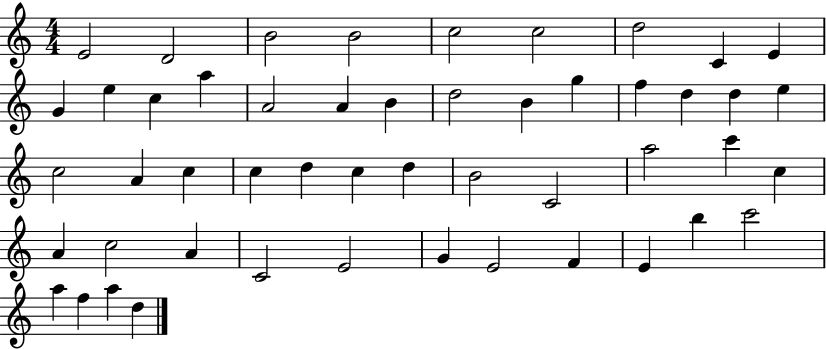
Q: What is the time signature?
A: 4/4